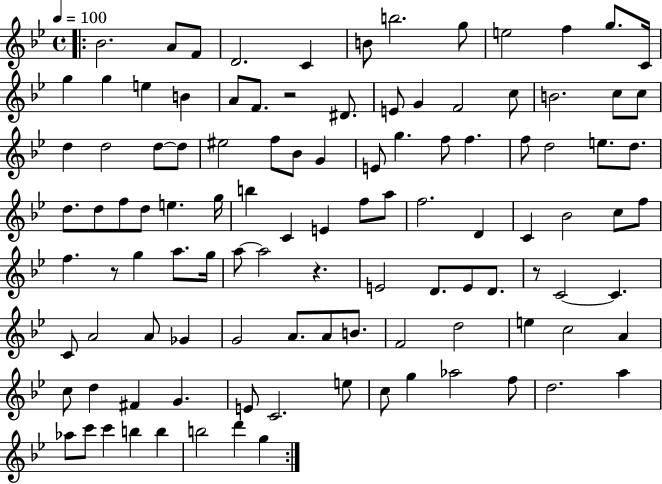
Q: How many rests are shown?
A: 4